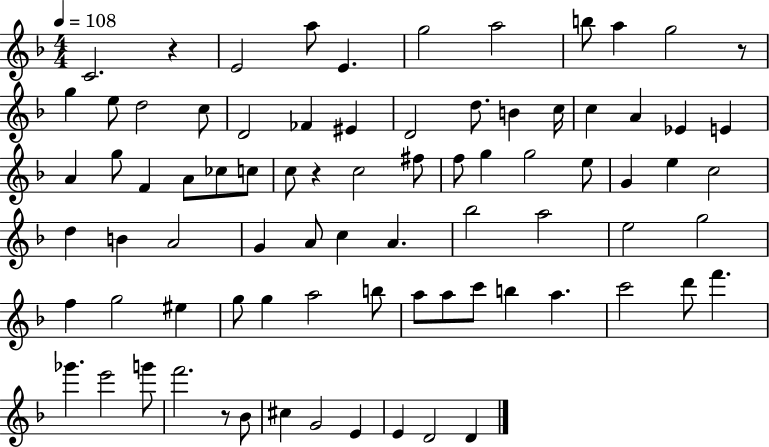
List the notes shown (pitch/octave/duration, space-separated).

C4/h. R/q E4/h A5/e E4/q. G5/h A5/h B5/e A5/q G5/h R/e G5/q E5/e D5/h C5/e D4/h Fb4/q E#4/q D4/h D5/e. B4/q C5/s C5/q A4/q Eb4/q E4/q A4/q G5/e F4/q A4/e Cb5/e C5/e C5/e R/q C5/h F#5/e F5/e G5/q G5/h E5/e G4/q E5/q C5/h D5/q B4/q A4/h G4/q A4/e C5/q A4/q. Bb5/h A5/h E5/h G5/h F5/q G5/h E#5/q G5/e G5/q A5/h B5/e A5/e A5/e C6/e B5/q A5/q. C6/h D6/e F6/q. Gb6/q. E6/h G6/e F6/h. R/e Bb4/e C#5/q G4/h E4/q E4/q D4/h D4/q